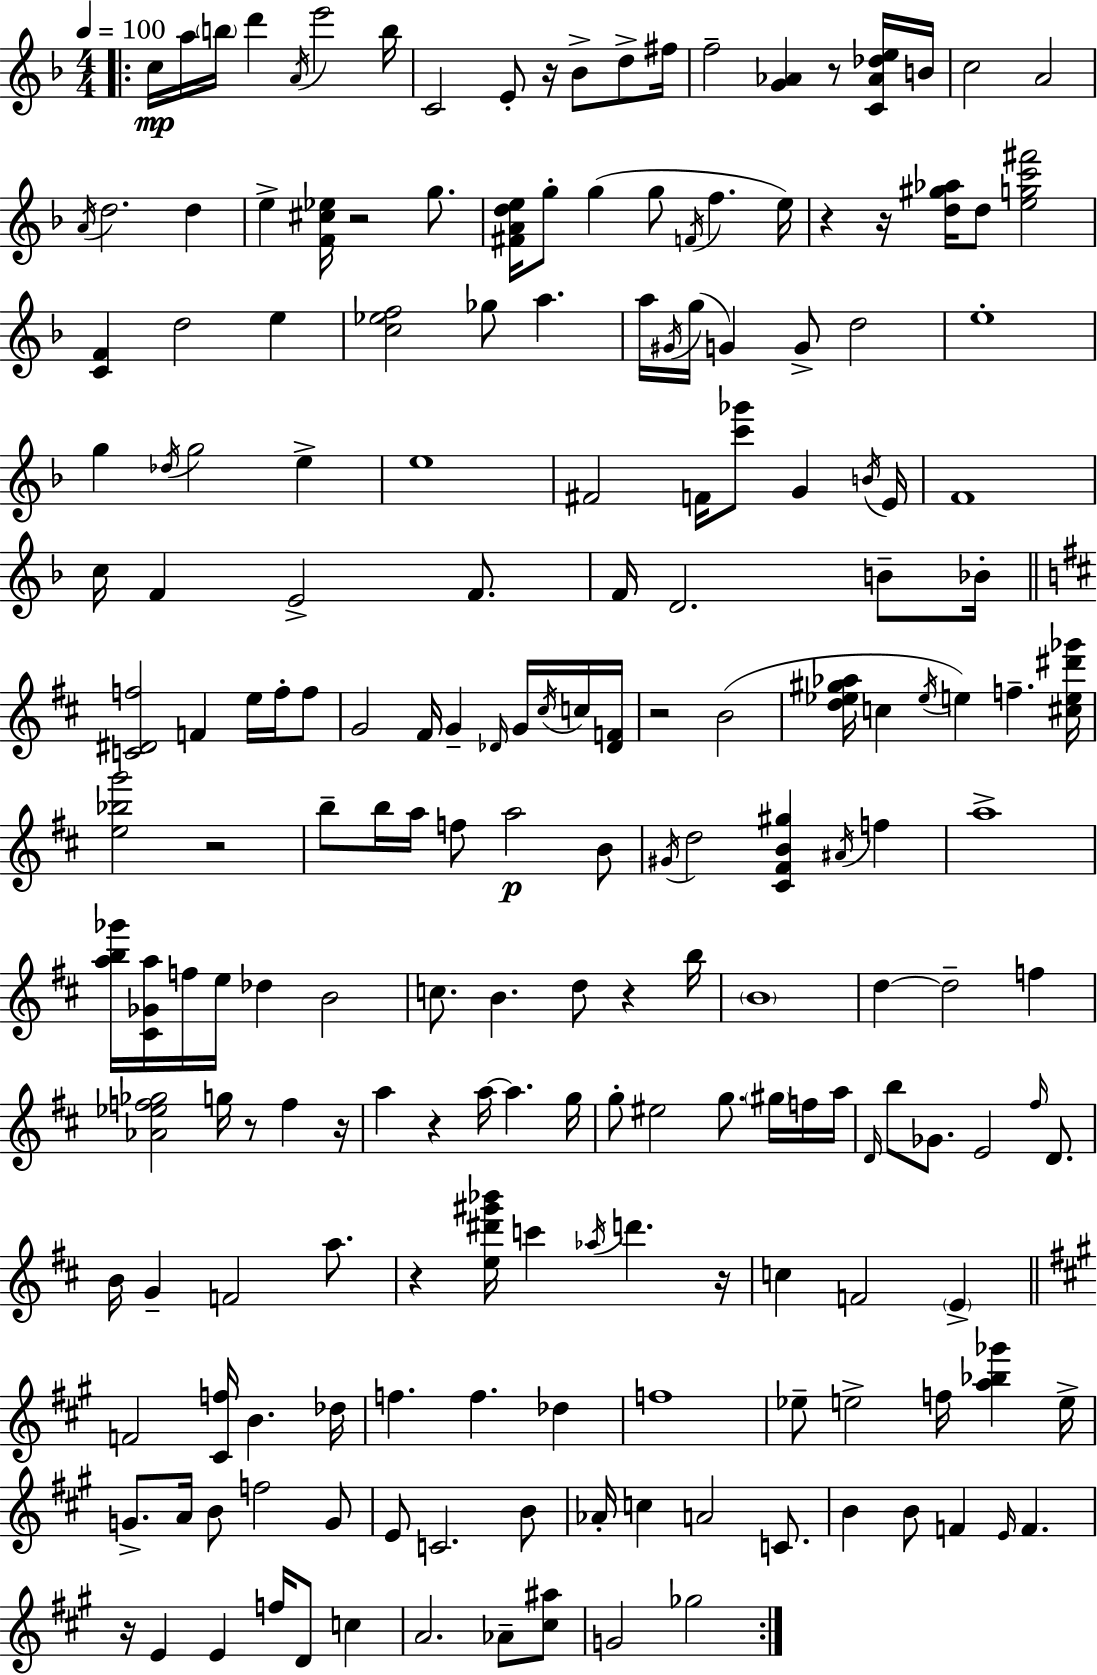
C5/s A5/s B5/s D6/q {A4/s} E6/h B5/s C4/h E4/e R/s Bb4/e D5/e F#5/s F5/h [G4,Ab4]/q R/e [C4,Ab4,Db5,E5]/s B4/s C5/h A4/h {A4/s} D5/h. D5/q E5/q [F4,C#5,Eb5]/s R/h G5/e. [F#4,A4,D5,E5]/s G5/e G5/q G5/e {F4/s} F5/q. E5/s R/q R/s [D5,G#5,Ab5]/s D5/e [E5,G5,C6,F#6]/h [C4,F4]/q D5/h E5/q [C5,Eb5,F5]/h Gb5/e A5/q. A5/s {G#4/s} G5/s G4/q G4/e D5/h E5/w G5/q {Db5/s} G5/h E5/q E5/w F#4/h F4/s [C6,Gb6]/e G4/q {B4/s} E4/s F4/w C5/s F4/q E4/h F4/e. F4/s D4/h. B4/e Bb4/s [C4,D#4,F5]/h F4/q E5/s F5/s F5/e G4/h F#4/s G4/q {Db4/s} G4/s {C#5/s} C5/s [Db4,F4]/s R/h B4/h [D5,Eb5,G#5,Ab5]/s C5/q {Eb5/s} E5/q F5/q. [C#5,E5,D#6,Gb6]/s [E5,Bb5,G6]/h R/h B5/e B5/s A5/s F5/e A5/h B4/e {G#4/s} D5/h [C#4,F#4,B4,G#5]/q {A#4/s} F5/q A5/w [A5,B5,Gb6]/s [C#4,Gb4,A5]/s F5/s E5/s Db5/q B4/h C5/e. B4/q. D5/e R/q B5/s B4/w D5/q D5/h F5/q [Ab4,Eb5,F5,Gb5]/h G5/s R/e F5/q R/s A5/q R/q A5/s A5/q. G5/s G5/e E#5/h G5/e. G#5/s F5/s A5/s {D4/s} B5/e Gb4/e. E4/h {F#5/s} D4/e. B4/s G4/q F4/h A5/e. R/q [E5,D#6,G#6,Bb6]/s C6/q {Ab5/s} D6/q. R/s C5/q F4/h E4/q F4/h [C#4,F5]/s B4/q. Db5/s F5/q. F5/q. Db5/q F5/w Eb5/e E5/h F5/s [A5,Bb5,Gb6]/q E5/s G4/e. A4/s B4/e F5/h G4/e E4/e C4/h. B4/e Ab4/s C5/q A4/h C4/e. B4/q B4/e F4/q {E4/s} F4/q. R/s E4/q E4/q F5/s D4/e C5/q A4/h. Ab4/e [C#5,A#5]/e G4/h Gb5/h